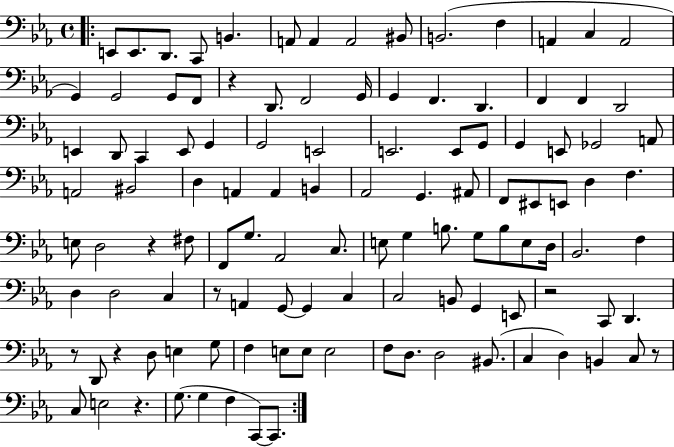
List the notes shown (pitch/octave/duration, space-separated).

E2/e E2/e. D2/e. C2/e B2/q. A2/e A2/q A2/h B#2/e B2/h. F3/q A2/q C3/q A2/h G2/q G2/h G2/e F2/e R/q D2/e. F2/h G2/s G2/q F2/q. D2/q. F2/q F2/q D2/h E2/q D2/e C2/q E2/e G2/q G2/h E2/h E2/h. E2/e G2/e G2/q E2/e Gb2/h A2/e A2/h B#2/h D3/q A2/q A2/q B2/q Ab2/h G2/q. A#2/e F2/e E#2/e E2/e D3/q F3/q. E3/e D3/h R/q F#3/e F2/e G3/e. Ab2/h C3/e. E3/e G3/q B3/e. G3/e B3/e E3/e D3/s Bb2/h. F3/q D3/q D3/h C3/q R/e A2/q G2/e G2/q C3/q C3/h B2/e G2/q E2/e R/h C2/e D2/q. R/e D2/e R/q D3/e E3/q G3/e F3/q E3/e E3/e E3/h F3/e D3/e. D3/h B#2/e. C3/q D3/q B2/q C3/e R/e C3/e E3/h R/q. G3/e. G3/q F3/q C2/e C2/e.